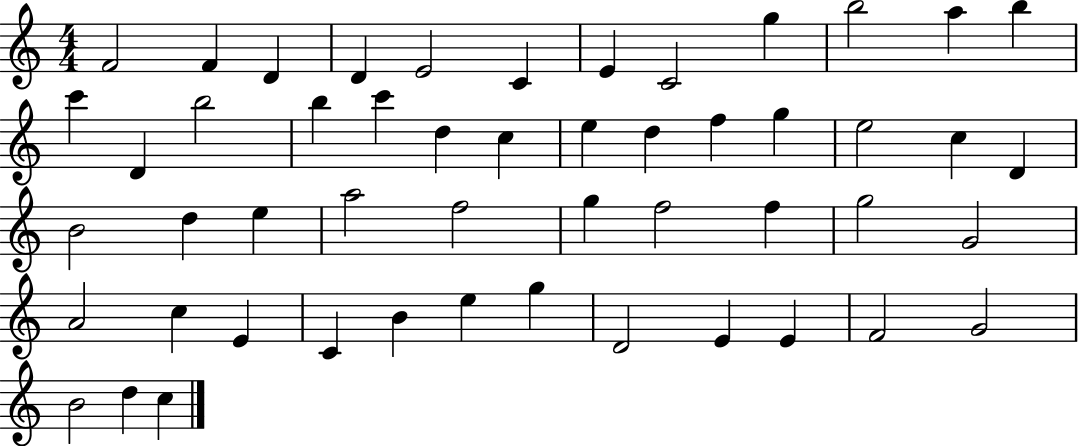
{
  \clef treble
  \numericTimeSignature
  \time 4/4
  \key c \major
  f'2 f'4 d'4 | d'4 e'2 c'4 | e'4 c'2 g''4 | b''2 a''4 b''4 | \break c'''4 d'4 b''2 | b''4 c'''4 d''4 c''4 | e''4 d''4 f''4 g''4 | e''2 c''4 d'4 | \break b'2 d''4 e''4 | a''2 f''2 | g''4 f''2 f''4 | g''2 g'2 | \break a'2 c''4 e'4 | c'4 b'4 e''4 g''4 | d'2 e'4 e'4 | f'2 g'2 | \break b'2 d''4 c''4 | \bar "|."
}